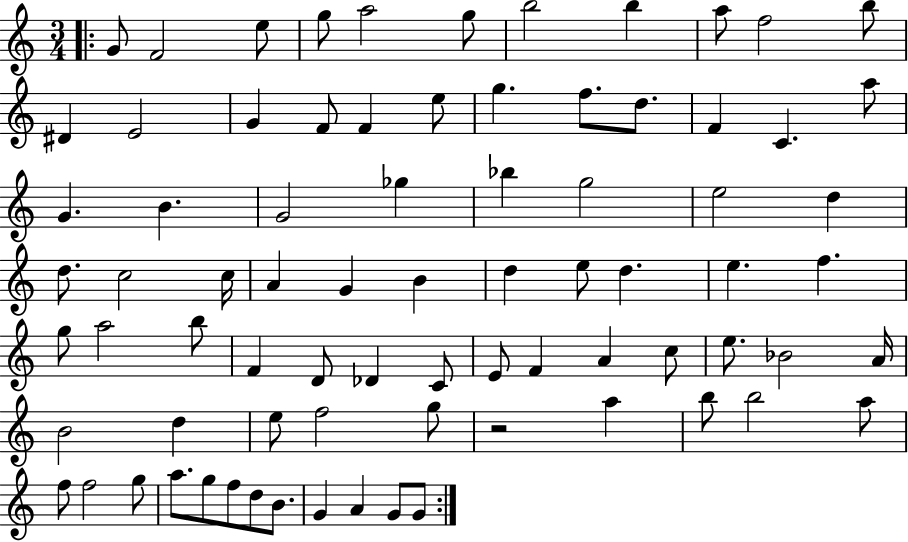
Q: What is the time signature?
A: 3/4